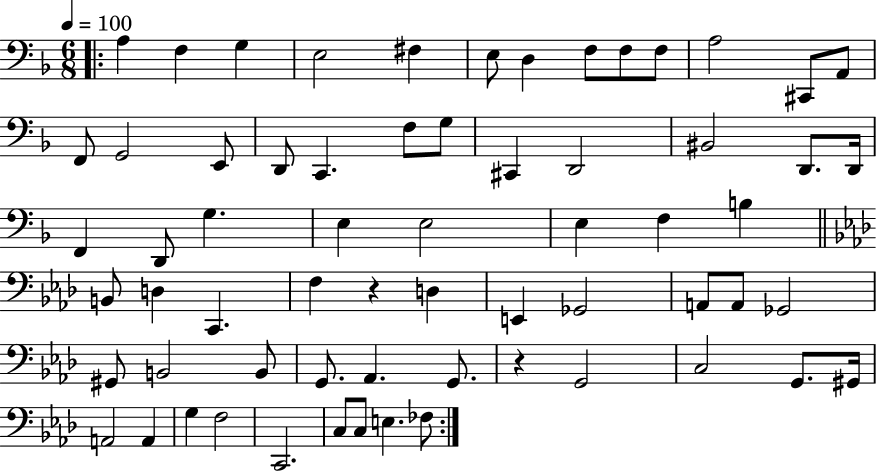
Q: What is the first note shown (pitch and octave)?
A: A3